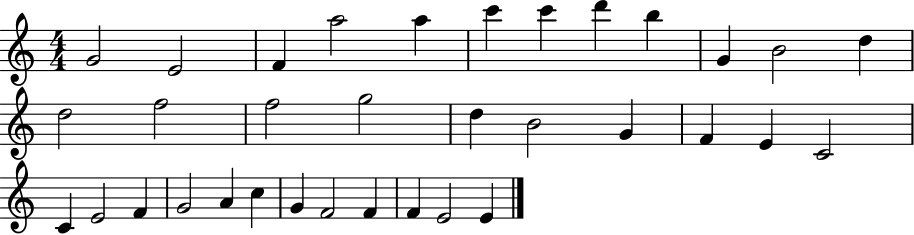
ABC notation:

X:1
T:
M:4/4
L:1/8
K:C
G4 E4 | F2 a4 a2 | c'2 c'2 d'2 b2 | G2 B4 d2 |
d4 f4 | f4 g4 | d2 B4 G2 | F2 E2 C4 |
C2 E4 F2 | G4 A2 c2 | G2 F4 F2 | F2 E4 E2 |]